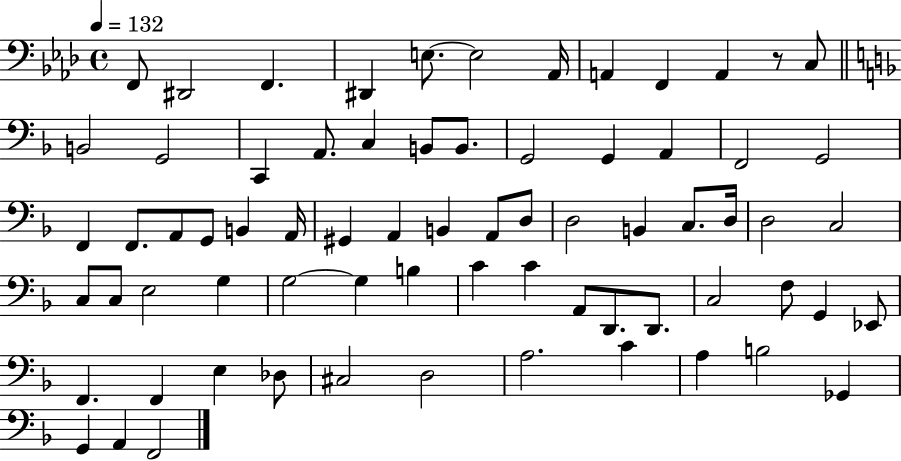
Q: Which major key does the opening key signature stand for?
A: Ab major